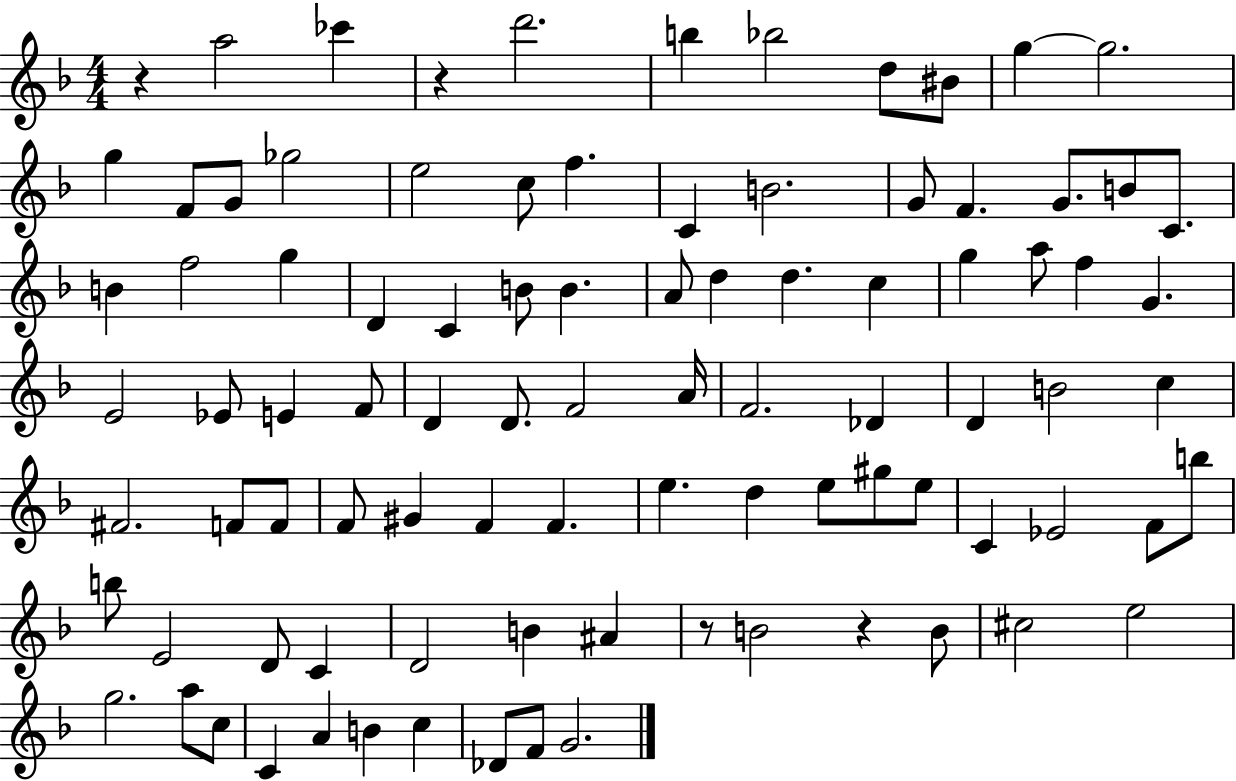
R/q A5/h Cb6/q R/q D6/h. B5/q Bb5/h D5/e B#4/e G5/q G5/h. G5/q F4/e G4/e Gb5/h E5/h C5/e F5/q. C4/q B4/h. G4/e F4/q. G4/e. B4/e C4/e. B4/q F5/h G5/q D4/q C4/q B4/e B4/q. A4/e D5/q D5/q. C5/q G5/q A5/e F5/q G4/q. E4/h Eb4/e E4/q F4/e D4/q D4/e. F4/h A4/s F4/h. Db4/q D4/q B4/h C5/q F#4/h. F4/e F4/e F4/e G#4/q F4/q F4/q. E5/q. D5/q E5/e G#5/e E5/e C4/q Eb4/h F4/e B5/e B5/e E4/h D4/e C4/q D4/h B4/q A#4/q R/e B4/h R/q B4/e C#5/h E5/h G5/h. A5/e C5/e C4/q A4/q B4/q C5/q Db4/e F4/e G4/h.